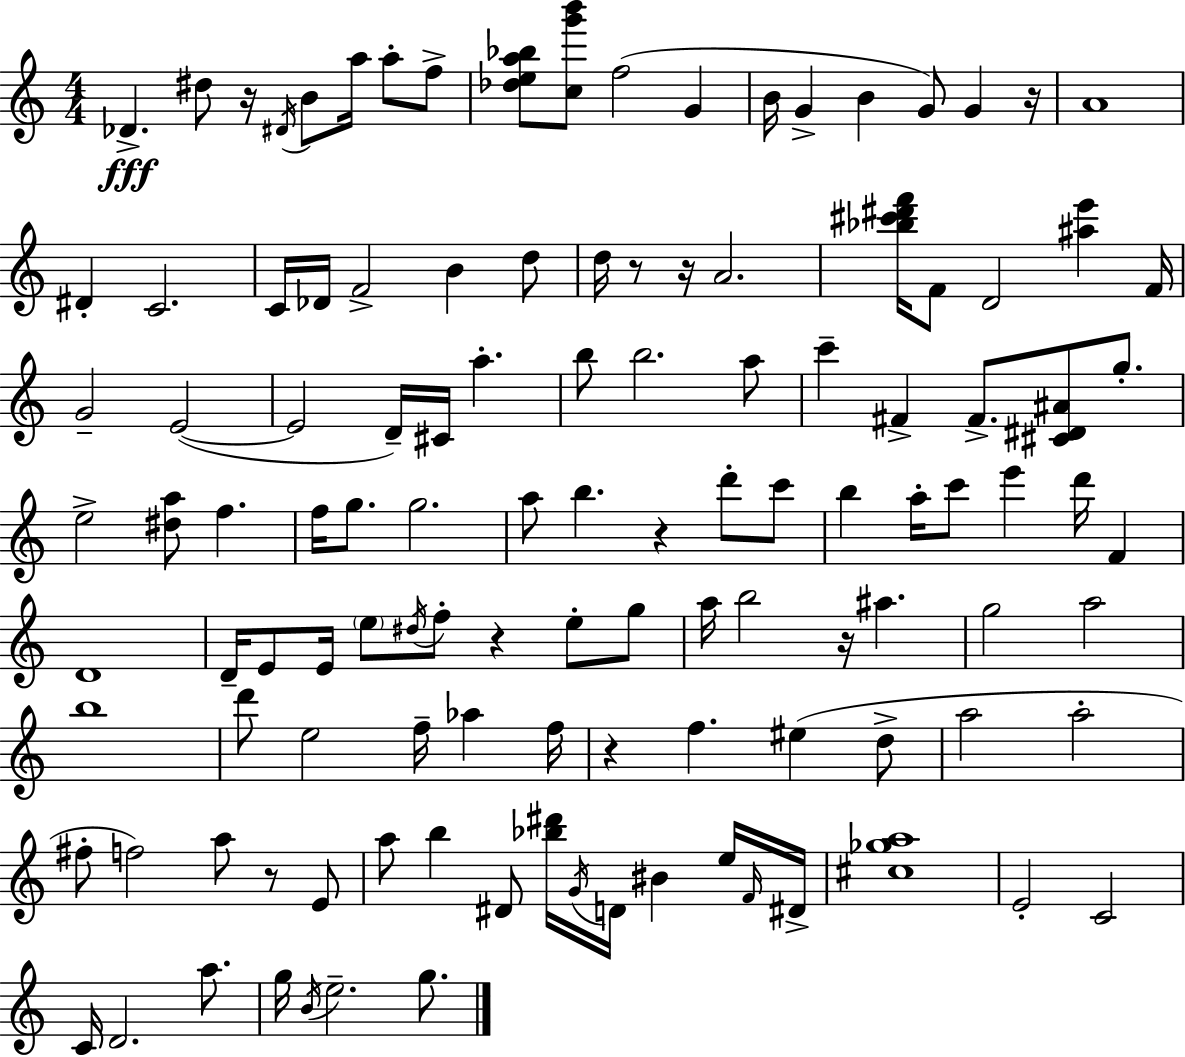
Db4/q. D#5/e R/s {D#4/s} B4/e A5/s A5/e F5/e [Db5,E5,A5,Bb5]/e [C5,G6,B6]/e F5/h G4/q B4/s G4/q B4/q G4/e G4/q R/s A4/w D#4/q C4/h. C4/s Db4/s F4/h B4/q D5/e D5/s R/e R/s A4/h. [Bb5,C#6,D#6,F6]/s F4/e D4/h [A#5,E6]/q F4/s G4/h E4/h E4/h D4/s C#4/s A5/q. B5/e B5/h. A5/e C6/q F#4/q F#4/e. [C#4,D#4,A#4]/e G5/e. E5/h [D#5,A5]/e F5/q. F5/s G5/e. G5/h. A5/e B5/q. R/q D6/e C6/e B5/q A5/s C6/e E6/q D6/s F4/q D4/w D4/s E4/e E4/s E5/e {D#5/s} F5/e R/q E5/e G5/e A5/s B5/h R/s A#5/q. G5/h A5/h B5/w D6/e E5/h F5/s Ab5/q F5/s R/q F5/q. E#5/q D5/e A5/h A5/h F#5/e F5/h A5/e R/e E4/e A5/e B5/q D#4/e [Bb5,D#6]/s {G4/s} D4/s B#4/q E5/s {F4/s} D#4/s [C#5,Gb5,A5]/w E4/h C4/h C4/s D4/h. A5/e. G5/s {B4/s} E5/h. G5/e.